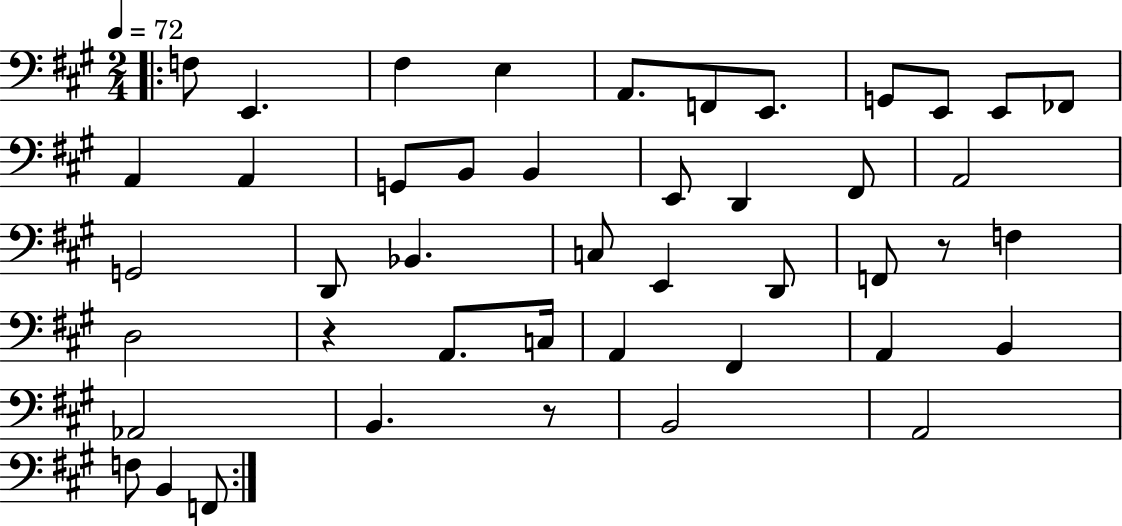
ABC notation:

X:1
T:
M:2/4
L:1/8
Q:1/4=72
K:A clef=bass
|: =F, E,,3 | F,2 E,2 | A,,3/2 =F,, E,,3/2 | =G,, E,, E,, _F,, |
A,,2 A,,2 | =G,, B,, B,,2 | E,, D,,2 F,, | A,,4 |
=G,,4 | D,, _B,,3 | =C, E,,2 D,, | =F,, z =F,2 |
D,4 | z2 A,,3/2 =C,/2 | A,,2 F,,2 | A,,2 B,,2 |
_A,,4 | B,,3 z | B,,4 | A,,4 |
=F, B,,2 =F,, :|